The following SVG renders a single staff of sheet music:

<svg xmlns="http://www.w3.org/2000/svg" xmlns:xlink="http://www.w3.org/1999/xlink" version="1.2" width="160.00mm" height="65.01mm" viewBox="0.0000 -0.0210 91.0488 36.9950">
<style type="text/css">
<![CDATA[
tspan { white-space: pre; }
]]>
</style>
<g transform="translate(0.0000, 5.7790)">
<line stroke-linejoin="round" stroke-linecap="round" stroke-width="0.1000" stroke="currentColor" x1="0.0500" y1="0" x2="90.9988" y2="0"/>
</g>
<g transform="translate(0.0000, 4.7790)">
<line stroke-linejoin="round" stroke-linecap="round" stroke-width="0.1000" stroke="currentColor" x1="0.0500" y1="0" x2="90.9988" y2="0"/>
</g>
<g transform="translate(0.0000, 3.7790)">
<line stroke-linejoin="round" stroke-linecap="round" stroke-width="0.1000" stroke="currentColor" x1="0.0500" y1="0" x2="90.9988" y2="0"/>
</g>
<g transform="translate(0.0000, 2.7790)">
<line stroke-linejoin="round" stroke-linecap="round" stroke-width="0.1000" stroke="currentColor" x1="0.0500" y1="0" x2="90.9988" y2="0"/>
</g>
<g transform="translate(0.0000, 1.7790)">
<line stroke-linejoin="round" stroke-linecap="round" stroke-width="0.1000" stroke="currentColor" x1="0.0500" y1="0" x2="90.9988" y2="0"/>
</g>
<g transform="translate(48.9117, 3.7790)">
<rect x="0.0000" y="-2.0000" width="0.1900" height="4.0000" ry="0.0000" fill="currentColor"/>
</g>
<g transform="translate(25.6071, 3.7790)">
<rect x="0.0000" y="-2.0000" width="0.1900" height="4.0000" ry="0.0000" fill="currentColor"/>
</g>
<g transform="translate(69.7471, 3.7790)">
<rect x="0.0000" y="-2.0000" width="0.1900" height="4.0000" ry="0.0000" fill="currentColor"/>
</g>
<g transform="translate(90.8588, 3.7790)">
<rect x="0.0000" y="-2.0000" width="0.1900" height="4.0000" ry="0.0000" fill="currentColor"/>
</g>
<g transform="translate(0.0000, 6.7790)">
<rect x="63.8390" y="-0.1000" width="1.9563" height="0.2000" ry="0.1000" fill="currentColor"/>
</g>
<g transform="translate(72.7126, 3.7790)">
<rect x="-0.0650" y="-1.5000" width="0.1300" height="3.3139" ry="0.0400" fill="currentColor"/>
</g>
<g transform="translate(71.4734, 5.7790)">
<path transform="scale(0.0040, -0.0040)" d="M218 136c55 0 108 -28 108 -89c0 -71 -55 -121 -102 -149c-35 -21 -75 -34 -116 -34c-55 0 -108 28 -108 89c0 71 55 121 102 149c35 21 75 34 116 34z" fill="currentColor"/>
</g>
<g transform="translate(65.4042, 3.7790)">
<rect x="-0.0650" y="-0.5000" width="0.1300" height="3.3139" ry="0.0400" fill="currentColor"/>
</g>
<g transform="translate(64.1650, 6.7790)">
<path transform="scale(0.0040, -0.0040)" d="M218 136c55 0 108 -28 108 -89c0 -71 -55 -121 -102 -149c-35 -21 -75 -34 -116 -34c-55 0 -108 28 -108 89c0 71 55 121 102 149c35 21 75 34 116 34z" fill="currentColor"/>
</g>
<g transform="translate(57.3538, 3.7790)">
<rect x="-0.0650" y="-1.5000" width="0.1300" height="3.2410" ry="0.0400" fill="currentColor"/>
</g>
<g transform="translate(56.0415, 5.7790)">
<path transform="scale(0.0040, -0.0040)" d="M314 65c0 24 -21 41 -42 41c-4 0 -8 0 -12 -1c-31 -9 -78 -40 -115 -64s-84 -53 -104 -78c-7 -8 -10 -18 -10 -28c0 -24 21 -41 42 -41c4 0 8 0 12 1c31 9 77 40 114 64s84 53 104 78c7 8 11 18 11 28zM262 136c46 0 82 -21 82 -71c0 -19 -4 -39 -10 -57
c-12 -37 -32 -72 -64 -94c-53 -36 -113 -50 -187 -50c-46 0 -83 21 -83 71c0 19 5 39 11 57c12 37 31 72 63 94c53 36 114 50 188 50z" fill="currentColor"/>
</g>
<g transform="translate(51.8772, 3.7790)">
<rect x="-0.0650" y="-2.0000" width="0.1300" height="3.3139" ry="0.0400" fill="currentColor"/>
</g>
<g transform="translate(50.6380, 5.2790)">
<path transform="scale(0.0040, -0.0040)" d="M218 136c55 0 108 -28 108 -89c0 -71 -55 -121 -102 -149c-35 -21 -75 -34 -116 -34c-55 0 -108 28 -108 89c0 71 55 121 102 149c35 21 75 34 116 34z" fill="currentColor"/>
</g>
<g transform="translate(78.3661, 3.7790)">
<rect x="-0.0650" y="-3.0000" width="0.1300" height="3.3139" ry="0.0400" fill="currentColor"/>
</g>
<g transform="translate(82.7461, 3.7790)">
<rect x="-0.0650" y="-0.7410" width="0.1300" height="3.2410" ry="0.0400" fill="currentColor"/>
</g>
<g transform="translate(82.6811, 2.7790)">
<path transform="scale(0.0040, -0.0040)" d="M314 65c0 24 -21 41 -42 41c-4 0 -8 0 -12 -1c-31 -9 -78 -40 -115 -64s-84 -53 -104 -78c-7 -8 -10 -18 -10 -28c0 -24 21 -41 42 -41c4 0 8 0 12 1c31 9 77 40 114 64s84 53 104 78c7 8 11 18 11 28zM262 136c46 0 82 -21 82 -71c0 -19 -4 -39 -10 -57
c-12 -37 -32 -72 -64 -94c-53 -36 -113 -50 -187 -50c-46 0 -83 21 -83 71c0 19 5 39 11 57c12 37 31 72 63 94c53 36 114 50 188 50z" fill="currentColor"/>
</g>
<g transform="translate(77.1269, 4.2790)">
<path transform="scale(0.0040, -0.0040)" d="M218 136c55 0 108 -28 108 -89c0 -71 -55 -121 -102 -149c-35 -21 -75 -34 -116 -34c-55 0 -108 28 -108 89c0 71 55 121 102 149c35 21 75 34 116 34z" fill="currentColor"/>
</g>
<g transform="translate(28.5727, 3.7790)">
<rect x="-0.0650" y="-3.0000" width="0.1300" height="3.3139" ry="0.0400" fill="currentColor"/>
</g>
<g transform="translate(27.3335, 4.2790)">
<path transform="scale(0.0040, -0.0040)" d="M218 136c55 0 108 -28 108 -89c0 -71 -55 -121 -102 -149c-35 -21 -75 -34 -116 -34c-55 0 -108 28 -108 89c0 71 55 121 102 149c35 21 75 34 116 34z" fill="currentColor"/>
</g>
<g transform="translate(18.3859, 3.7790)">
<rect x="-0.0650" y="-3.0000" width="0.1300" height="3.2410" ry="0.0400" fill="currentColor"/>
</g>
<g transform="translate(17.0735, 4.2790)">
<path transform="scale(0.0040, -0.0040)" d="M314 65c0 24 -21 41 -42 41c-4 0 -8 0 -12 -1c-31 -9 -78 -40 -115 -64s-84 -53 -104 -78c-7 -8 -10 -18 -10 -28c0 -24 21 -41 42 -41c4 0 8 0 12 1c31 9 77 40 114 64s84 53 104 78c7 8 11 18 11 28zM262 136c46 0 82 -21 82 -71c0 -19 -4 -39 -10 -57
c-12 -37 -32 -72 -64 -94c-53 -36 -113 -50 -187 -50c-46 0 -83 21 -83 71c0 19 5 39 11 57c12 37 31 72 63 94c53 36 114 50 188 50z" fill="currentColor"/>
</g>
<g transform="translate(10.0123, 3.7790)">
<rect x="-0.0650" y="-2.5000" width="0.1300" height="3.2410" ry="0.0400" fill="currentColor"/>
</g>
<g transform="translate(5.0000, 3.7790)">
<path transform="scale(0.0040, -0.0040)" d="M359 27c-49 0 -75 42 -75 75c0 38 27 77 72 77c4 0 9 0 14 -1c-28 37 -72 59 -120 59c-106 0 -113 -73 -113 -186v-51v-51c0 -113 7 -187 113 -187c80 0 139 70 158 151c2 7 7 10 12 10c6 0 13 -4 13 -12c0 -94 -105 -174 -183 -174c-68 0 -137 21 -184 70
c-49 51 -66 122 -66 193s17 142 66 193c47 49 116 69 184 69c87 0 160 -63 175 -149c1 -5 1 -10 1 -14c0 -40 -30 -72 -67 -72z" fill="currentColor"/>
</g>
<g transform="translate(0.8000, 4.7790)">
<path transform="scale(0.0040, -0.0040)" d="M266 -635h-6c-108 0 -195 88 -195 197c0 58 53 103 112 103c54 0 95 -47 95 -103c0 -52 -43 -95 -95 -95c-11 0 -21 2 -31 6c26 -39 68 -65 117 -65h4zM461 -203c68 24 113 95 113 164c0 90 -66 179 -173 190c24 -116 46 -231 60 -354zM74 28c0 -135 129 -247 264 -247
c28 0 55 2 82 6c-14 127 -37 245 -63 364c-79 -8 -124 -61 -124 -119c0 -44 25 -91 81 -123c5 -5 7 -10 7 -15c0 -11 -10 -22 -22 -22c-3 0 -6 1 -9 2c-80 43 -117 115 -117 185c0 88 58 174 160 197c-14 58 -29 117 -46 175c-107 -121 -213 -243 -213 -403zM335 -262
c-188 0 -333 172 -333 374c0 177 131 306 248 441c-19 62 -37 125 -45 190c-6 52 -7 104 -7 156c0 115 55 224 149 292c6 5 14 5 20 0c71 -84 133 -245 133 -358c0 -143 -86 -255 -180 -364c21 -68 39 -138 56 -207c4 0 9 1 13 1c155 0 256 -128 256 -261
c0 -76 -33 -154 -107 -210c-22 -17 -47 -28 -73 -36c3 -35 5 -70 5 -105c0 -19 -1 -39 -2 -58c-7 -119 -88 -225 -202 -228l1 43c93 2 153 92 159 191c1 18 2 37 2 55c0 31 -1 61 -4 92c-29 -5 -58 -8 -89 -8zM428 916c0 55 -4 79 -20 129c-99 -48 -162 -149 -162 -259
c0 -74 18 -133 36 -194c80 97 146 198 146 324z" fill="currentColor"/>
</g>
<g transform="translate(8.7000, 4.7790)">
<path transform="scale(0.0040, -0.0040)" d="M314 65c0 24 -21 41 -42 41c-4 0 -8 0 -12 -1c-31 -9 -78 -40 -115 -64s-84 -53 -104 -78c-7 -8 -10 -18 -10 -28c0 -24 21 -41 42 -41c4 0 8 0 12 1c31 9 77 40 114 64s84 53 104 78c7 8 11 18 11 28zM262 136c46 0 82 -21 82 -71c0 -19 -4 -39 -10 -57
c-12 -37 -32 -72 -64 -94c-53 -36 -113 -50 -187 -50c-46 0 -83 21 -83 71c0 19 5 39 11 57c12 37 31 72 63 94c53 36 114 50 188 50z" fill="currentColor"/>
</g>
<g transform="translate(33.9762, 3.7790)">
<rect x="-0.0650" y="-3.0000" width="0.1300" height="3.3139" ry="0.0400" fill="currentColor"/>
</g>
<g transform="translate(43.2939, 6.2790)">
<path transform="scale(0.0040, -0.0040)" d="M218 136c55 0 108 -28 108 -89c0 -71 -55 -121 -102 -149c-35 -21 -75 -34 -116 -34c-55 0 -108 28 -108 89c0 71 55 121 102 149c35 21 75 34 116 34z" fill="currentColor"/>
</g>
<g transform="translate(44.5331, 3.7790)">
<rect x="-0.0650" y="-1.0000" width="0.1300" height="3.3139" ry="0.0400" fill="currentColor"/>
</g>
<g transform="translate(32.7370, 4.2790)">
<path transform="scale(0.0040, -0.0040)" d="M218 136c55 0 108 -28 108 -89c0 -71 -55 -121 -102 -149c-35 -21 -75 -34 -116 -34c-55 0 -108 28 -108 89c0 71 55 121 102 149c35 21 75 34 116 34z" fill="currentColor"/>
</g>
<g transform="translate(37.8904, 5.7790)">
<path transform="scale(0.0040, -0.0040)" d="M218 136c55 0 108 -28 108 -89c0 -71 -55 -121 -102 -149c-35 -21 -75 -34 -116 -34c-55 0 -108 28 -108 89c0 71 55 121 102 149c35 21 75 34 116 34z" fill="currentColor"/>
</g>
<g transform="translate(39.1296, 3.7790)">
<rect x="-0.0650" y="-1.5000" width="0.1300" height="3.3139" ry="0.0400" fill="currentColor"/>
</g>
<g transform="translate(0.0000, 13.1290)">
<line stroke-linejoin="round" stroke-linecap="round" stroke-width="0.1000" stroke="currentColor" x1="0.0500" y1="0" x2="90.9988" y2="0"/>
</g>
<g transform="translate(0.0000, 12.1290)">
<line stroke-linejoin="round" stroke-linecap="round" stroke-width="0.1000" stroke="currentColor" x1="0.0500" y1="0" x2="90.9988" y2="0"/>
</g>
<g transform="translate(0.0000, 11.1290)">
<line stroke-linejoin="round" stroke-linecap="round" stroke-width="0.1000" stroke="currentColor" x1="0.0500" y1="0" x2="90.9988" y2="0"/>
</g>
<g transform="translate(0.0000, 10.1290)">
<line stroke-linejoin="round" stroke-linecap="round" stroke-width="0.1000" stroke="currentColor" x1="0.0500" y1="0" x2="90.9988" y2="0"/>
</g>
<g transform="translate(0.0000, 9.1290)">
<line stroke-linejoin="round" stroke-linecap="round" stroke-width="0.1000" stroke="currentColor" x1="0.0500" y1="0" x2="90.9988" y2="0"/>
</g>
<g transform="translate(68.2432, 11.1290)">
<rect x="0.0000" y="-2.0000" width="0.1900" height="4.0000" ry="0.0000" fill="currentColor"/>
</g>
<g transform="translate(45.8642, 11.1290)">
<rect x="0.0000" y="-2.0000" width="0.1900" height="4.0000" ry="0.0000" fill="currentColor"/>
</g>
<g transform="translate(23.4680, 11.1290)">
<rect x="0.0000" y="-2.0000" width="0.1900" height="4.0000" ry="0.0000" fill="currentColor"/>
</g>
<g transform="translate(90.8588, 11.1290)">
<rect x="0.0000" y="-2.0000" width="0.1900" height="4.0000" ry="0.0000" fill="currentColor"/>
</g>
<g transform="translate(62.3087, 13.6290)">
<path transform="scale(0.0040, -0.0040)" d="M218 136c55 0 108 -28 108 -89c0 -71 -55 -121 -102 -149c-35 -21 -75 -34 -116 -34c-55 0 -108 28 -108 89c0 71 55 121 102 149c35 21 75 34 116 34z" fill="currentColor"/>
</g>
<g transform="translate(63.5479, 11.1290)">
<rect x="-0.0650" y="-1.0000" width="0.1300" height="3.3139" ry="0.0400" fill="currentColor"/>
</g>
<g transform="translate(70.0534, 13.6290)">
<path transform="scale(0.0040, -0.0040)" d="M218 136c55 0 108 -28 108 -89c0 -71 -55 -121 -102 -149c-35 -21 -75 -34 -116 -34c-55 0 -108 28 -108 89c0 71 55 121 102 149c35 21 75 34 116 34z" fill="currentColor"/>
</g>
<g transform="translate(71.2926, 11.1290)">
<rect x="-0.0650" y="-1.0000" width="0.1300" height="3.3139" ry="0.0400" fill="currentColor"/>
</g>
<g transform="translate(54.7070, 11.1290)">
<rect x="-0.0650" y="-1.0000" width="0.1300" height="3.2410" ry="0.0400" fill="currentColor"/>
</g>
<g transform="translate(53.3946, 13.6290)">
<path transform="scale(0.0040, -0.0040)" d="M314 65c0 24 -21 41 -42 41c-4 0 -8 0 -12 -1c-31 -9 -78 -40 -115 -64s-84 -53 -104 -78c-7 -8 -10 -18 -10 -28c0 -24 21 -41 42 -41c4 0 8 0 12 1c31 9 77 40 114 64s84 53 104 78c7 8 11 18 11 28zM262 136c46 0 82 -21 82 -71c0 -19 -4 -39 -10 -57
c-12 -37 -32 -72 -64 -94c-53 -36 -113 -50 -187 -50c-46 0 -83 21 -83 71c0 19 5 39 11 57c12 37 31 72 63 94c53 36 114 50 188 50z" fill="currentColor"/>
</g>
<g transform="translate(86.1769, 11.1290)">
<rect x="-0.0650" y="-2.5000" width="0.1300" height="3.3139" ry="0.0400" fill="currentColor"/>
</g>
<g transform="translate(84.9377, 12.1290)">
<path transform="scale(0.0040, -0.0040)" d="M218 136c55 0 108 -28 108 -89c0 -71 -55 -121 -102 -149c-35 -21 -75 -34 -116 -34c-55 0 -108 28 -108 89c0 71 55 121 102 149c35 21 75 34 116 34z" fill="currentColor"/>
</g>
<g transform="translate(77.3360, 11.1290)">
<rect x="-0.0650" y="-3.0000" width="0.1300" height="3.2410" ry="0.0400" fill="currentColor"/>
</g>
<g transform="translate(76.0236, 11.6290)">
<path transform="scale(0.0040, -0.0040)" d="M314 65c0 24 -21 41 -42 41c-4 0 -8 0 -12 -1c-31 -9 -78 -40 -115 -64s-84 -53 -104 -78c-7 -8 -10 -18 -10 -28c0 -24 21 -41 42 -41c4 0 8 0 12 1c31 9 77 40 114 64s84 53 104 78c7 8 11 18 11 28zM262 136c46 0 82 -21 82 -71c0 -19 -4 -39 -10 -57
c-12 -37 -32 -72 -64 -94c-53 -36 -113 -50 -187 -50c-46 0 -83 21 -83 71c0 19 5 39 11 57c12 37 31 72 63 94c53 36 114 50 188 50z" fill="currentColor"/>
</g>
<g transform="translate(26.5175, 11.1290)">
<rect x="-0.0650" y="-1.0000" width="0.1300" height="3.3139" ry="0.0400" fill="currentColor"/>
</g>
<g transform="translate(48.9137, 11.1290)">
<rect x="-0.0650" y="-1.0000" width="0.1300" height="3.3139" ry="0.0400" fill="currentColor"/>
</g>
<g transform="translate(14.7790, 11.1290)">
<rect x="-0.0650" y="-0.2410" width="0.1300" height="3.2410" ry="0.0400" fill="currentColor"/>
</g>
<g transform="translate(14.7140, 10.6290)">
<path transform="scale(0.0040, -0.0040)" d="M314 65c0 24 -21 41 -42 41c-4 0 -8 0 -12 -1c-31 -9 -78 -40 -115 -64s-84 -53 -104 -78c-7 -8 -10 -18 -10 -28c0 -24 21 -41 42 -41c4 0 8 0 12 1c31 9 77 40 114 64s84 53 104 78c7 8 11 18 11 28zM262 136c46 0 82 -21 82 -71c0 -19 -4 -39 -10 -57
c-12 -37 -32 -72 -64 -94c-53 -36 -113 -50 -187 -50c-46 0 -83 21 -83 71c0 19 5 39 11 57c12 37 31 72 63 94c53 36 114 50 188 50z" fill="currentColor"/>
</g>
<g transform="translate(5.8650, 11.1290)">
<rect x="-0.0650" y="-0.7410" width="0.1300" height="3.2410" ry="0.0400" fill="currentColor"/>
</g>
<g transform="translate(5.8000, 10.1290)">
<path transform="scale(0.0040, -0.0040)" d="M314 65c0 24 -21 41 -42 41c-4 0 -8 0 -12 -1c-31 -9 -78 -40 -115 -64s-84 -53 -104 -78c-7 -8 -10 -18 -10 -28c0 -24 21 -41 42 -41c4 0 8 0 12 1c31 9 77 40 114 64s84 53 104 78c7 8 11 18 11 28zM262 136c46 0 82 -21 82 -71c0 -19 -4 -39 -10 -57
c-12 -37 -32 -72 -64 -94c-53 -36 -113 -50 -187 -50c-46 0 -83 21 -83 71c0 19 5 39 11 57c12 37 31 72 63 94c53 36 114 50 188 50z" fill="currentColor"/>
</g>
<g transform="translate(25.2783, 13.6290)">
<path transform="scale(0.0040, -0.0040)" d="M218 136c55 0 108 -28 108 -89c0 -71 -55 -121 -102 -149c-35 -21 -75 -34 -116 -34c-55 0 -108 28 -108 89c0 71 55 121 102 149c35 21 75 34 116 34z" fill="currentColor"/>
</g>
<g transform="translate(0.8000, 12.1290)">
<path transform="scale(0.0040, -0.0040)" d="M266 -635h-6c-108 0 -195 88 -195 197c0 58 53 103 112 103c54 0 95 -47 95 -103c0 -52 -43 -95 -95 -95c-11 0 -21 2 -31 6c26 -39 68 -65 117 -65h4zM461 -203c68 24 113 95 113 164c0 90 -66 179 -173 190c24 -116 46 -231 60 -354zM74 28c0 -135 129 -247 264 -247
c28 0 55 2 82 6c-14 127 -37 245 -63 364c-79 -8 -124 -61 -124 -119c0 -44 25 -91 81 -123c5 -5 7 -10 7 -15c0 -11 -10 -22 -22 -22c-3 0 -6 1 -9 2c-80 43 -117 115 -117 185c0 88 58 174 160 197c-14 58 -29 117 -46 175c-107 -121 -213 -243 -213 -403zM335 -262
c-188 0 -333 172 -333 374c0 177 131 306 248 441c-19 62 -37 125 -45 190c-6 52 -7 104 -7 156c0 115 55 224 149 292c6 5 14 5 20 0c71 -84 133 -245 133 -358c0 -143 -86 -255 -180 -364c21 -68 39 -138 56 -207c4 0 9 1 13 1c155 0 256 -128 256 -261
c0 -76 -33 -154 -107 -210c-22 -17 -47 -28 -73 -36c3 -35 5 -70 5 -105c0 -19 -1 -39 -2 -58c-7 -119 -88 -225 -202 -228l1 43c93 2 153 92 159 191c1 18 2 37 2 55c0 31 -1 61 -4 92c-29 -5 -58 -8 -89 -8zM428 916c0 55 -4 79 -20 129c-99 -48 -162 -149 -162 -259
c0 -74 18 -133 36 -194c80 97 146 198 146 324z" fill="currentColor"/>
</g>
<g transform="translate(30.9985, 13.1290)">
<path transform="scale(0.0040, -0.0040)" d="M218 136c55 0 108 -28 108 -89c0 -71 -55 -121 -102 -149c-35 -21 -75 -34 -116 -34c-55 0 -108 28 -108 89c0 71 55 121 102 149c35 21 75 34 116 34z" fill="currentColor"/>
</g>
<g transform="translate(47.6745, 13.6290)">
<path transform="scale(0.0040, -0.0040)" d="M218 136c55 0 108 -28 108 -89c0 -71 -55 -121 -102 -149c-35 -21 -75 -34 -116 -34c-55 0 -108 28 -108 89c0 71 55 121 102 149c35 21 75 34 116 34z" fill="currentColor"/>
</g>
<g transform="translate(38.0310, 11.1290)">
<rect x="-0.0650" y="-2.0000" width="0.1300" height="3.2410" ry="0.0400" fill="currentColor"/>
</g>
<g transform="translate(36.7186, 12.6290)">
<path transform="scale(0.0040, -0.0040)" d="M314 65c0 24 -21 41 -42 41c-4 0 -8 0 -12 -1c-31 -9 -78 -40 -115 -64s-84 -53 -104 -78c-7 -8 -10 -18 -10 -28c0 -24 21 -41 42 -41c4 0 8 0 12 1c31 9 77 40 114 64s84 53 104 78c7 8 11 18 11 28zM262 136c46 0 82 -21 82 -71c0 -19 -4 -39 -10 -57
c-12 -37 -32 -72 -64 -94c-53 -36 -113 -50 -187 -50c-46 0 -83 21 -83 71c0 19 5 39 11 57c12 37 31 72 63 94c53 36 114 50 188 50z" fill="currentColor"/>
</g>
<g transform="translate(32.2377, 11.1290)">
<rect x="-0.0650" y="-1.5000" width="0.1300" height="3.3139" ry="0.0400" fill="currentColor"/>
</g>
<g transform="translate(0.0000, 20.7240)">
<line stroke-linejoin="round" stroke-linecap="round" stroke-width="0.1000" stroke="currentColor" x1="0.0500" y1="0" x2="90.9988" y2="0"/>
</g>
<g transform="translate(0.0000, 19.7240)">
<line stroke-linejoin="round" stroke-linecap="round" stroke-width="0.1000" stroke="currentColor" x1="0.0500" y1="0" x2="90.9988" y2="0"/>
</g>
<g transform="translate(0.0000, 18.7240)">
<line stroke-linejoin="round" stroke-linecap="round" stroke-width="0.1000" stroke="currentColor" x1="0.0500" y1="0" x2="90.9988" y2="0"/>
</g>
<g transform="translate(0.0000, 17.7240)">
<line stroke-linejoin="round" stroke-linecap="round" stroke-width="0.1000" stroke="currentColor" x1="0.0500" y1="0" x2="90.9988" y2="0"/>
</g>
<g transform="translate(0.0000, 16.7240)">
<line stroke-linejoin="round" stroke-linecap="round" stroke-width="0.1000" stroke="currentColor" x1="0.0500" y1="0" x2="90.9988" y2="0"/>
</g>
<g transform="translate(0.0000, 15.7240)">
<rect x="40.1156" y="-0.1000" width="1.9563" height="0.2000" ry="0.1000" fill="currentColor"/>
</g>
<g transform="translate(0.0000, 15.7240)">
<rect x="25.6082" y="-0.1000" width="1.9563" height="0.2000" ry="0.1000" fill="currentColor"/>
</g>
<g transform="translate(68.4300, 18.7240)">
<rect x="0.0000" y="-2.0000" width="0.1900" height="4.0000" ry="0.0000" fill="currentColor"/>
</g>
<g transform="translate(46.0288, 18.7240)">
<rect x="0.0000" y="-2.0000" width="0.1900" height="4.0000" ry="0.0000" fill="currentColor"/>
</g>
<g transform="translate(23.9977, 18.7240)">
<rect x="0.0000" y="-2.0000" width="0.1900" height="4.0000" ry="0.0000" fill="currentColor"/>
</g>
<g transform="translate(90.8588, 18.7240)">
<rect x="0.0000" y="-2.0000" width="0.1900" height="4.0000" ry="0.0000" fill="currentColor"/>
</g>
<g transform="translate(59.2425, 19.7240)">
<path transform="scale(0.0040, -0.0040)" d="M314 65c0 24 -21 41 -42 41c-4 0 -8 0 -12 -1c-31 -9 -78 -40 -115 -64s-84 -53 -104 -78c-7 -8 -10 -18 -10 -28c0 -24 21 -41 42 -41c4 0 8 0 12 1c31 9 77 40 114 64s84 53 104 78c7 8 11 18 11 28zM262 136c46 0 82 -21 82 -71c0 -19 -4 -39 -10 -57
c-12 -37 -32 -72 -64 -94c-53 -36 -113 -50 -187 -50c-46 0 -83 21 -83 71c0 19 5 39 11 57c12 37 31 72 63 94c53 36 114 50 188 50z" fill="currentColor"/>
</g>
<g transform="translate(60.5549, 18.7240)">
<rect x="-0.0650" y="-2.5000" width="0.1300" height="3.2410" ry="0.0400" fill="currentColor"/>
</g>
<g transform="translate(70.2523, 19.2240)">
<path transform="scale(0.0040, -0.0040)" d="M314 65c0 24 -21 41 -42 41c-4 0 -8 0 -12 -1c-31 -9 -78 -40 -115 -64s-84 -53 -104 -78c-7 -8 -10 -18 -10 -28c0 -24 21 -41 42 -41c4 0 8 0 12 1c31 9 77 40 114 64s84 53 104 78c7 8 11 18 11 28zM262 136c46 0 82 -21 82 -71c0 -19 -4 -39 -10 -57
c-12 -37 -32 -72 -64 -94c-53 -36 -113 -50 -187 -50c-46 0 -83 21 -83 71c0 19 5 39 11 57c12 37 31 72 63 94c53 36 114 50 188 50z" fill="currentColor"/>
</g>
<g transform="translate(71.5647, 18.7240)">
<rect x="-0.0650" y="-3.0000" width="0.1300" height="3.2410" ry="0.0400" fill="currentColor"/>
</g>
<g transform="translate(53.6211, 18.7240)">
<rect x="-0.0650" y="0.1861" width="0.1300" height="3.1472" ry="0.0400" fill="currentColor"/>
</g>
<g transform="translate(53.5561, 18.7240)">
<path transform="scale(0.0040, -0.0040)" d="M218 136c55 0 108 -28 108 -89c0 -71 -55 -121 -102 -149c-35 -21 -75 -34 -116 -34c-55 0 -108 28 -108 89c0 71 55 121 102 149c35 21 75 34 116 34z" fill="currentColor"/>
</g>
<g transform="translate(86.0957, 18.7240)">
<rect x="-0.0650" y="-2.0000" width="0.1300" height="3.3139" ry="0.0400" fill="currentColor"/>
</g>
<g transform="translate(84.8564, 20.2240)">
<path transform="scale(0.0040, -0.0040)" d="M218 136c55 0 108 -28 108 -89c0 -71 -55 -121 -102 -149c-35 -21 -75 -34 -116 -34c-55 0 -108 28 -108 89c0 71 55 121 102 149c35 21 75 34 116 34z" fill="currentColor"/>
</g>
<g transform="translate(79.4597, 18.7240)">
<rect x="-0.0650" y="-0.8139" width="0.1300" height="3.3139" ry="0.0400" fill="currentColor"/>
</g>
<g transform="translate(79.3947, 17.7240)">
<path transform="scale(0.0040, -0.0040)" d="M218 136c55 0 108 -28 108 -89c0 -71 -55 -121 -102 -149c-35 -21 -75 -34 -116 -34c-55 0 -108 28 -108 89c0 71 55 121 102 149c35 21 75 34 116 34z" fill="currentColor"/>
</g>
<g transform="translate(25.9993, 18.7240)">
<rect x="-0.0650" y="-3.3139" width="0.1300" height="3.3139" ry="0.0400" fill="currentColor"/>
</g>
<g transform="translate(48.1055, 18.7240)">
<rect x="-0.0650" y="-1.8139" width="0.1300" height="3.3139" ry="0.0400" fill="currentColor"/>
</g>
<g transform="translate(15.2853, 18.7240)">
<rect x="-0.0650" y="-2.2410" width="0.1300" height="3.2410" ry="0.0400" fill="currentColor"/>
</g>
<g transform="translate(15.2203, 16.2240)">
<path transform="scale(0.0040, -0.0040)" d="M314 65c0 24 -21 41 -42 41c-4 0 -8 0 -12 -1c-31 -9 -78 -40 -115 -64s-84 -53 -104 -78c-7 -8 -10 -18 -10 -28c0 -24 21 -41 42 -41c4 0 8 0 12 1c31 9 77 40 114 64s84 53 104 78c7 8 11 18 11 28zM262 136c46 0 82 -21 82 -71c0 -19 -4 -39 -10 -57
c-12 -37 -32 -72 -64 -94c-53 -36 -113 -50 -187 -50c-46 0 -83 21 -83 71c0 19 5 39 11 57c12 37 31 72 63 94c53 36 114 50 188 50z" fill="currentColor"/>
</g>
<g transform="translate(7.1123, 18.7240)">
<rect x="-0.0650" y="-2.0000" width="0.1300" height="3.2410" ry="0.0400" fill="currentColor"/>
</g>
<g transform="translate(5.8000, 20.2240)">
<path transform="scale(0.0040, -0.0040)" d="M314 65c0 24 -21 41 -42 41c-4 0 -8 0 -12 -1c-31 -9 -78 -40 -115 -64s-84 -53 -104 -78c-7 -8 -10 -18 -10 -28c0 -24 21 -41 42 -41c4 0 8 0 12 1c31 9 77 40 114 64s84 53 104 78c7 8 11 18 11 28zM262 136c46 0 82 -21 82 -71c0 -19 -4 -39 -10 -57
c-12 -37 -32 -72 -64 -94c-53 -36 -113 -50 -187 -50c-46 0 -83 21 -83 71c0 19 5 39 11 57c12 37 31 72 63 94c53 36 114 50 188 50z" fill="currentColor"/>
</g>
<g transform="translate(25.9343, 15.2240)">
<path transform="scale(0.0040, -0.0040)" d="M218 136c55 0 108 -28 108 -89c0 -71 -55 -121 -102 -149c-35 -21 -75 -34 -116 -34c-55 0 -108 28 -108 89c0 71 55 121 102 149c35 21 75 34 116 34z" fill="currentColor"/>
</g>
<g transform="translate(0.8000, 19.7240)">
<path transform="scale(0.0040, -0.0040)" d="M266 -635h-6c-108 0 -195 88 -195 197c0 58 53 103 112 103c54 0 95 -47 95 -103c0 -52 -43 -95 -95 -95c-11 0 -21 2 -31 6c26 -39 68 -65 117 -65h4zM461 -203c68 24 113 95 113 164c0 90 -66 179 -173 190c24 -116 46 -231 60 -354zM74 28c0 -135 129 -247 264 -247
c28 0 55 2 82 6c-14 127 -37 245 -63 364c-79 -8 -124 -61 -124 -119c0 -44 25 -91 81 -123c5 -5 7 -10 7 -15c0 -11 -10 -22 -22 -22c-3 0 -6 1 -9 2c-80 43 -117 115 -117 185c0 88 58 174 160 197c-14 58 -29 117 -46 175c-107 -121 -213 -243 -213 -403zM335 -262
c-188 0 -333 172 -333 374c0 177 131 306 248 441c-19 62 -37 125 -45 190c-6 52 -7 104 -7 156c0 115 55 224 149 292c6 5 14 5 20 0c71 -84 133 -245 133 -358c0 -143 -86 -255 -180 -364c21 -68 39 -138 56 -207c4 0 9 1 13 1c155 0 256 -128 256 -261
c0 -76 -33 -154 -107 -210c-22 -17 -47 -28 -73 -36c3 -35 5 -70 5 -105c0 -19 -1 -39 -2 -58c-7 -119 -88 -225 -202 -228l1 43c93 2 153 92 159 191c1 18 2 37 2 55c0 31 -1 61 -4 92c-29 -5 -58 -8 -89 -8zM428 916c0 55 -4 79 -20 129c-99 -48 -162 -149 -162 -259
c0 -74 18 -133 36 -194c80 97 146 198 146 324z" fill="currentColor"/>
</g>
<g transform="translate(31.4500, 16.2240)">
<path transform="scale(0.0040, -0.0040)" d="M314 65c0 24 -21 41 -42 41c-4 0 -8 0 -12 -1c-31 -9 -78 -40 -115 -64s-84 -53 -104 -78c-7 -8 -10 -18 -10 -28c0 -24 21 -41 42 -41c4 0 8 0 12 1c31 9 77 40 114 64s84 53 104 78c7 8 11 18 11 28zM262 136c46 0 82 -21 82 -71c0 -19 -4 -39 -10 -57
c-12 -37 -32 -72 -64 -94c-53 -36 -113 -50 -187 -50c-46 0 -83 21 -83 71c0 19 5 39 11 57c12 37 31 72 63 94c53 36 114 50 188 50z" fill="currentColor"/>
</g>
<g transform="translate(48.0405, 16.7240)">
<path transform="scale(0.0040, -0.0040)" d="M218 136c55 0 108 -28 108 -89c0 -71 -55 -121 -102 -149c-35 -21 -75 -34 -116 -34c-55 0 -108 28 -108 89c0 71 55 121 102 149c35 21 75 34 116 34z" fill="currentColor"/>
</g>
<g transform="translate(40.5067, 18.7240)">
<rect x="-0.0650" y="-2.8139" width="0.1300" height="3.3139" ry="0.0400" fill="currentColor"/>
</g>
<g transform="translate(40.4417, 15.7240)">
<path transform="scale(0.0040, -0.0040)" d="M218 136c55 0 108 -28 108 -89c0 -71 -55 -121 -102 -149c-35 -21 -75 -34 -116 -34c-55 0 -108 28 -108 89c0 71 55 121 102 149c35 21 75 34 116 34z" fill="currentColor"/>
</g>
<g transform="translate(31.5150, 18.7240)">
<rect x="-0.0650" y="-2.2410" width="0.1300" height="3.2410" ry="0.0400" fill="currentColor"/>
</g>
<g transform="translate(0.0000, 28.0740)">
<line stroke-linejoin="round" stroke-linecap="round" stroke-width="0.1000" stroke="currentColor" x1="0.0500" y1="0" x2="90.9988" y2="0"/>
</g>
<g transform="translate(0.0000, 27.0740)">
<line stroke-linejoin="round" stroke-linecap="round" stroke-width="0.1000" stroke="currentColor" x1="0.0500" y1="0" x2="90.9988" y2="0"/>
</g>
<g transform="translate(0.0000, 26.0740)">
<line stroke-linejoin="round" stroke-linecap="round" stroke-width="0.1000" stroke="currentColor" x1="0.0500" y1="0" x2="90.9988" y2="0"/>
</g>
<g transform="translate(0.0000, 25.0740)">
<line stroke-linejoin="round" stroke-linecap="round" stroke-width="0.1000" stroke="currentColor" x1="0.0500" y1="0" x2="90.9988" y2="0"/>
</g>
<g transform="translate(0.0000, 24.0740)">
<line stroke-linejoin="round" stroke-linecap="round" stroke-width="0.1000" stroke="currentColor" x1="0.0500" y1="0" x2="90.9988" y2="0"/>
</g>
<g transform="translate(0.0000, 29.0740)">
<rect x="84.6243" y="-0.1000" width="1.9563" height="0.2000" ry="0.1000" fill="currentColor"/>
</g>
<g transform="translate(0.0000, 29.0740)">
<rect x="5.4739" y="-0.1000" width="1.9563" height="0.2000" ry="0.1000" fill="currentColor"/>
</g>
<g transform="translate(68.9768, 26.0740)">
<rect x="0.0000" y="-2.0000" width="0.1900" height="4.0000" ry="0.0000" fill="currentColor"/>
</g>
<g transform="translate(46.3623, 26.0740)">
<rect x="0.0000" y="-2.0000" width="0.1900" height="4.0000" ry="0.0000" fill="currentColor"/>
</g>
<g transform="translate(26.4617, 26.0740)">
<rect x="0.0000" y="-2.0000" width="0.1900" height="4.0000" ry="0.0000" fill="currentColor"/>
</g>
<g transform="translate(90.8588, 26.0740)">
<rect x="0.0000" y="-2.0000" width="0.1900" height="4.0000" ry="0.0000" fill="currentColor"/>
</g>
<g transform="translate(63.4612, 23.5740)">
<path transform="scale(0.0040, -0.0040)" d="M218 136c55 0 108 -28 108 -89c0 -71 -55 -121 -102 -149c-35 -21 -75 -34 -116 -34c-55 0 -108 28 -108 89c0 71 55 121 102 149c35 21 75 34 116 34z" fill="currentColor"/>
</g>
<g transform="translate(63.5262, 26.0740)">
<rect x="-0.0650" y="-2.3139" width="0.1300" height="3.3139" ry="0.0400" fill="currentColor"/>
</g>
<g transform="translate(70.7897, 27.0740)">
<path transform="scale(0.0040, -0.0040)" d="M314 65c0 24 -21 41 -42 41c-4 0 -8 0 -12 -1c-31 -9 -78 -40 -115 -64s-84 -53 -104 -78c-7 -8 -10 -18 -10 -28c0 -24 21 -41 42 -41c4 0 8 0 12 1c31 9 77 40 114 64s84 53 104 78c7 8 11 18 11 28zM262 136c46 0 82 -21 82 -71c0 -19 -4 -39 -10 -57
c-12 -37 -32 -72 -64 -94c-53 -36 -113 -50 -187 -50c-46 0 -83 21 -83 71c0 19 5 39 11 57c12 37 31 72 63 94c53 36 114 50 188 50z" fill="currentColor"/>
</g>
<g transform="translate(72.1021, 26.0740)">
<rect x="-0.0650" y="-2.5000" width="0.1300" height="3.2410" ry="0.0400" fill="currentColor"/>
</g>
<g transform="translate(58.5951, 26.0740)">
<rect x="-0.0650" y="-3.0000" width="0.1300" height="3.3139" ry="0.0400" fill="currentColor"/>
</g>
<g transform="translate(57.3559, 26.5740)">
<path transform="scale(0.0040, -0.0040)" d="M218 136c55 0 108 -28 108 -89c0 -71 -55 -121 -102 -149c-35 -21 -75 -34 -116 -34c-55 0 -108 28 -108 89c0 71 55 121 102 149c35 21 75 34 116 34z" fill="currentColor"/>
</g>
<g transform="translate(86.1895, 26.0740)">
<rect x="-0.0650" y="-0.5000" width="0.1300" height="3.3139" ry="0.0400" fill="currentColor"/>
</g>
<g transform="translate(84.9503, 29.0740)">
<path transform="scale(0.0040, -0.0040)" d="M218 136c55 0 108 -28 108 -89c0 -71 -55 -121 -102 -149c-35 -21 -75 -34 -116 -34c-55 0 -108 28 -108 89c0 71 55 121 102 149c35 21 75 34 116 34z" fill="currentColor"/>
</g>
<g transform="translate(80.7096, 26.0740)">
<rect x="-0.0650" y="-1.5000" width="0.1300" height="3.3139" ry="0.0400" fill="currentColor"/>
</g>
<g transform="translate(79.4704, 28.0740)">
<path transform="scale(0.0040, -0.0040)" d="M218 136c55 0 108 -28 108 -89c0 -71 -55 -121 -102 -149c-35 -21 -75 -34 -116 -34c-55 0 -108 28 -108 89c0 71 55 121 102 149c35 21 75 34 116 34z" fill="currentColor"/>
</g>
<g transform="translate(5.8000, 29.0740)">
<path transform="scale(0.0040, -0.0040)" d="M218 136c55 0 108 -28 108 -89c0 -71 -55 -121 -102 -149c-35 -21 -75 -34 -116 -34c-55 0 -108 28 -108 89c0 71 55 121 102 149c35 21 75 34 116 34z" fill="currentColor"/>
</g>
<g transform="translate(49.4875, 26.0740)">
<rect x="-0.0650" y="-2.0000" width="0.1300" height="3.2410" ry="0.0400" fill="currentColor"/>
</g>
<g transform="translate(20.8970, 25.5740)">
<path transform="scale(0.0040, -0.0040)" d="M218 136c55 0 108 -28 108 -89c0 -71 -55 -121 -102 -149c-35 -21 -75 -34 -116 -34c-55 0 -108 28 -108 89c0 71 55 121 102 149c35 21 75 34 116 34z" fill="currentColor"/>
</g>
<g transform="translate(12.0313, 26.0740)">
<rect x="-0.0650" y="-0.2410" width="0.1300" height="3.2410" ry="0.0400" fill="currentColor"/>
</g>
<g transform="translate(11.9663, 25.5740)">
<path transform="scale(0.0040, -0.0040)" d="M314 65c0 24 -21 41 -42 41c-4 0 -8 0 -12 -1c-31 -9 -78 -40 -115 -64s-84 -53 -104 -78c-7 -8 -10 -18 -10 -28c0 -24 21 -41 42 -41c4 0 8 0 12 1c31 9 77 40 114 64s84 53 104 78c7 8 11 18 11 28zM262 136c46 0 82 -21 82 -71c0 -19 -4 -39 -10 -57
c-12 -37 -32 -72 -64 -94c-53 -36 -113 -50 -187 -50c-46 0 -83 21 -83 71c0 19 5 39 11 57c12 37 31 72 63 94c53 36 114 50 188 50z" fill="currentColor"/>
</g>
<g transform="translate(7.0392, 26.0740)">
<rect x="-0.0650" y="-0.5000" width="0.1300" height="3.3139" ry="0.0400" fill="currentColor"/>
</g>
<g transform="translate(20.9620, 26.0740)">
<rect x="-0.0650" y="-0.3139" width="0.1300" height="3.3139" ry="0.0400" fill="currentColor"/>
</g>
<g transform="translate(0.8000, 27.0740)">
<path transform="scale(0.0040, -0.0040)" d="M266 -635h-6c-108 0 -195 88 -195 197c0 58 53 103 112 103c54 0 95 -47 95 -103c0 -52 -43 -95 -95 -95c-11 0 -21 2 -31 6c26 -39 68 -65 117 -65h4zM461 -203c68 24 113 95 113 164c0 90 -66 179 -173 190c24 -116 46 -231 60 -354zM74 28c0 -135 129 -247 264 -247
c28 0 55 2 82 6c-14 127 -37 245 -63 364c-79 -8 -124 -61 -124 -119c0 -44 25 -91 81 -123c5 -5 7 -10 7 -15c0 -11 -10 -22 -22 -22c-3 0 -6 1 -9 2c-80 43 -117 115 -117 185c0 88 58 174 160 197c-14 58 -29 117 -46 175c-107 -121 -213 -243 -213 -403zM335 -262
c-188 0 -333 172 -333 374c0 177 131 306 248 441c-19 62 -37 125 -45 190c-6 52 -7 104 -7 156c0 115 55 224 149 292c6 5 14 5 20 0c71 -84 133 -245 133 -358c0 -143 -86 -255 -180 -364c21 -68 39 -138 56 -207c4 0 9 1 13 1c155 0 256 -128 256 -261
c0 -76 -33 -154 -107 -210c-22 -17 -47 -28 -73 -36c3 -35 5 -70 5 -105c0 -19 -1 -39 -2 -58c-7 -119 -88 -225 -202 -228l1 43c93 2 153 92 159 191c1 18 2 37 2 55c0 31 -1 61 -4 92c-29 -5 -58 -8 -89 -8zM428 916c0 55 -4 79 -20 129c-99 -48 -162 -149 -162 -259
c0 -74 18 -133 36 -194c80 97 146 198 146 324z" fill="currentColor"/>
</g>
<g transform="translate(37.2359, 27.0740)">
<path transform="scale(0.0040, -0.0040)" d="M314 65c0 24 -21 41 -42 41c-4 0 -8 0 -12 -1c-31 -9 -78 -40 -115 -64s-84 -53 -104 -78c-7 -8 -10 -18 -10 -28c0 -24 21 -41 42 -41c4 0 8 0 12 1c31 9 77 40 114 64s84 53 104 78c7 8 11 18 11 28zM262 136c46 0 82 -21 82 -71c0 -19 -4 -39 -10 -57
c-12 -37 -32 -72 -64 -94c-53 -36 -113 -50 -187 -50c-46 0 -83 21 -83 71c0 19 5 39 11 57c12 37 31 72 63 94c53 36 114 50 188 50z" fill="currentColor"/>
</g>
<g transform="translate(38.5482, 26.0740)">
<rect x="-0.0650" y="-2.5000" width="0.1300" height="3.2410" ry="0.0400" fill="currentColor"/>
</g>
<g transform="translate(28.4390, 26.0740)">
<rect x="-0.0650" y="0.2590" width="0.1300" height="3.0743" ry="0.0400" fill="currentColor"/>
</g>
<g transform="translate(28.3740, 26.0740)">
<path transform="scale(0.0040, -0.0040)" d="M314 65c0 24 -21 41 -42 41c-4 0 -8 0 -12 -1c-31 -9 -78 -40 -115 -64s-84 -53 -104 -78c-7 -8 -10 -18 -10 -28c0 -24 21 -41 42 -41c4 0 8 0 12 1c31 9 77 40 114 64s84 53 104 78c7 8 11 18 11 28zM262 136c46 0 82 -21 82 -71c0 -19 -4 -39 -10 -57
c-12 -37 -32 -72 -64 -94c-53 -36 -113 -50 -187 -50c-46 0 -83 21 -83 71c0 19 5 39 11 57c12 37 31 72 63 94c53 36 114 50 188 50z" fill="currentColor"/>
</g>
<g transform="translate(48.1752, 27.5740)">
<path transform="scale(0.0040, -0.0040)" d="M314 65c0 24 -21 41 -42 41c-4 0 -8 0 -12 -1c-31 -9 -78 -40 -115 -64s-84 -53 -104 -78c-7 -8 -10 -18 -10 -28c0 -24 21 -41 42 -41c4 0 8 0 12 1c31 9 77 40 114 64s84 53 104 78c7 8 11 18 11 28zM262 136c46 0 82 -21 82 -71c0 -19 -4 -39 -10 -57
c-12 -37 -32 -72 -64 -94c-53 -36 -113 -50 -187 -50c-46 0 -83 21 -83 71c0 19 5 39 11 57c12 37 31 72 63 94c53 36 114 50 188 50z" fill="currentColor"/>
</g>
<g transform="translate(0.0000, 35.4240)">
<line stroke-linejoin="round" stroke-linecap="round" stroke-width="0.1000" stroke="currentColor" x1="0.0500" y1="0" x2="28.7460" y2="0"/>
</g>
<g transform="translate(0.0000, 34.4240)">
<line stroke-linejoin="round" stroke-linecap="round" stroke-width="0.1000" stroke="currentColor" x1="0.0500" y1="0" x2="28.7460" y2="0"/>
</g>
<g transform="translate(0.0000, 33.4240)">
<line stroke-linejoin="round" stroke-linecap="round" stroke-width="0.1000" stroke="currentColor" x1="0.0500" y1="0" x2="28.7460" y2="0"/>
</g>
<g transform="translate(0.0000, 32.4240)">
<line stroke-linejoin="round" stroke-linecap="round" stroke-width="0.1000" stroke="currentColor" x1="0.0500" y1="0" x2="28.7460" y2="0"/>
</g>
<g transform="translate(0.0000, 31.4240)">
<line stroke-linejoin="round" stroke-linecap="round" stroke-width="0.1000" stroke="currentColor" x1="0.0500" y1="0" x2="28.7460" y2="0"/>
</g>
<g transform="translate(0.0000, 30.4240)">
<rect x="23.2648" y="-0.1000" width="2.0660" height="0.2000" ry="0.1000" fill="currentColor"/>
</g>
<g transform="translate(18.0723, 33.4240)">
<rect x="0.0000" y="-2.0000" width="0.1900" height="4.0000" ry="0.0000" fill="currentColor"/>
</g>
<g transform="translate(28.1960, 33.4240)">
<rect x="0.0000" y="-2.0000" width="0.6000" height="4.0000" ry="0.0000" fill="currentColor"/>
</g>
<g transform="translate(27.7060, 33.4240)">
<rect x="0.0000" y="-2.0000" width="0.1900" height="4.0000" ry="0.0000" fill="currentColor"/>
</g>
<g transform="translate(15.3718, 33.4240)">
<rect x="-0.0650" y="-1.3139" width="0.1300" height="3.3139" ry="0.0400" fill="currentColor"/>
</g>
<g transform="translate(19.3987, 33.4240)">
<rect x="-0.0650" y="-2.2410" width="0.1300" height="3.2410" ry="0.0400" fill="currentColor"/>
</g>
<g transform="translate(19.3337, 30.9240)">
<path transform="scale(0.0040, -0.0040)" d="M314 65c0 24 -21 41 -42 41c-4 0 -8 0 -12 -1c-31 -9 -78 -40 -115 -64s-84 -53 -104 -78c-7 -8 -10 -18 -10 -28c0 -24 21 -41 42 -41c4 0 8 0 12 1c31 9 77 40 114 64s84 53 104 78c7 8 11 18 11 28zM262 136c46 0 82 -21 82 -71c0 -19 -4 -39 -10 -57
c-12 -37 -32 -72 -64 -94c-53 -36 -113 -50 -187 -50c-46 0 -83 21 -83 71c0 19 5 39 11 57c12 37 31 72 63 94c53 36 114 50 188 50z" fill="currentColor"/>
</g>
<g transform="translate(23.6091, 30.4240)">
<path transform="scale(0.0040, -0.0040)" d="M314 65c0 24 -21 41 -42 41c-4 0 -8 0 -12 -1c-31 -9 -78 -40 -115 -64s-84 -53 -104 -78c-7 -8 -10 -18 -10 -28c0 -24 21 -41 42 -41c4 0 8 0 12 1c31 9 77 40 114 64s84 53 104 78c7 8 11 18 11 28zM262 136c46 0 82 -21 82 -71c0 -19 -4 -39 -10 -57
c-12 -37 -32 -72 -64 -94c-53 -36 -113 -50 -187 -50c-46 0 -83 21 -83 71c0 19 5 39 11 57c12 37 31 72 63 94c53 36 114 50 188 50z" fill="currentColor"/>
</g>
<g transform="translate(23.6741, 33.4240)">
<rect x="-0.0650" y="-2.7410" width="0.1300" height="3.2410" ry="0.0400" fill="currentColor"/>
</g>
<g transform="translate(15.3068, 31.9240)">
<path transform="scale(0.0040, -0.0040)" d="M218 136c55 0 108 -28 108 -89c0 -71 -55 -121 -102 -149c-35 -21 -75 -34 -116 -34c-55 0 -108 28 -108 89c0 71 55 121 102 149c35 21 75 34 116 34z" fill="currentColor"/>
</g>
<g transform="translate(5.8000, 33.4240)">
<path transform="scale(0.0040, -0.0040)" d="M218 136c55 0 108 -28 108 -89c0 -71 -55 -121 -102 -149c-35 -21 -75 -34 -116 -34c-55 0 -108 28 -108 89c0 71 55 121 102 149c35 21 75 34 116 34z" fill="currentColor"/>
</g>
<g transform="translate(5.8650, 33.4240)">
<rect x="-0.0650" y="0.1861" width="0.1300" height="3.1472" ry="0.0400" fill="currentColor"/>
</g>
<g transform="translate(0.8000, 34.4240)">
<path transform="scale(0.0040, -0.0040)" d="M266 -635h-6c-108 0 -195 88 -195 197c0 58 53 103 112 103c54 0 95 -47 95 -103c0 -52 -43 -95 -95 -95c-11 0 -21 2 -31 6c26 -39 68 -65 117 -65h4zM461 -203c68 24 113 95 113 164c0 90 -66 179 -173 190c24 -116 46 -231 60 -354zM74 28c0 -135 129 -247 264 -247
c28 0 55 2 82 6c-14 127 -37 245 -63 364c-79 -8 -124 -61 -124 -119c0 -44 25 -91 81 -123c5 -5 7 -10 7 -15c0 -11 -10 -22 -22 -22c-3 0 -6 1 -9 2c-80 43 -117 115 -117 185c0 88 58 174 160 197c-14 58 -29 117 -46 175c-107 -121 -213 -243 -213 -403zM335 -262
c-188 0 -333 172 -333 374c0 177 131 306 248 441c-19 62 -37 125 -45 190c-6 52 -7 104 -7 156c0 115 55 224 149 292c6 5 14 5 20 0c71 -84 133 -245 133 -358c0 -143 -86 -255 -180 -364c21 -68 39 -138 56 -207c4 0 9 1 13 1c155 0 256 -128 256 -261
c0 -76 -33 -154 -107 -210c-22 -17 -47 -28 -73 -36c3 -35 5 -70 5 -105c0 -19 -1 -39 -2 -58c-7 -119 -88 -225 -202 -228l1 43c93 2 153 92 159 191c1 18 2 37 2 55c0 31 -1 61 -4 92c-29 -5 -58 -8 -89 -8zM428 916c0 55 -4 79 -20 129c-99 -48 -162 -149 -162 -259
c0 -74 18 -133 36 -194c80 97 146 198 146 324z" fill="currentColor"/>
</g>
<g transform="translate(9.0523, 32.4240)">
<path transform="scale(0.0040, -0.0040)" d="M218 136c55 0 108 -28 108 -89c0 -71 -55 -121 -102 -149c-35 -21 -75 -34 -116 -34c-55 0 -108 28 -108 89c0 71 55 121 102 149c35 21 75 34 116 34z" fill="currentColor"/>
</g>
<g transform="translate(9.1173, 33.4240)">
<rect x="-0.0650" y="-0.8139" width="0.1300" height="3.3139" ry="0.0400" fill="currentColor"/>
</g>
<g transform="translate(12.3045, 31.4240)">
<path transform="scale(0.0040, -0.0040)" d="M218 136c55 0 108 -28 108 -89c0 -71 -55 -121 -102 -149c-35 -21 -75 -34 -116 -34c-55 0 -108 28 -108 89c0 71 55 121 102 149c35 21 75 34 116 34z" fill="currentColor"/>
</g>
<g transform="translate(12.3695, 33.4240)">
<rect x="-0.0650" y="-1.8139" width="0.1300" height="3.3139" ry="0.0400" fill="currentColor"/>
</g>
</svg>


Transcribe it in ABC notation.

X:1
T:
M:C
L:1/8
K:C
G4 A4 | A2 A2 E2 D2 | F2 E4 C2 | E2 A2 d4 |
d4 c4 | D2 E2 F4 | D2 D4 D2 | D2 A4 G2 |
F4 g4 | b2 g4 a2 | f2 B2 G4 | A4 d2 F2 |
C2 c4 c2 | B4 G4 | F4 A2 g2 | G4 E2 C2 |
B2 d2 f2 e2 | g4 a4 |]